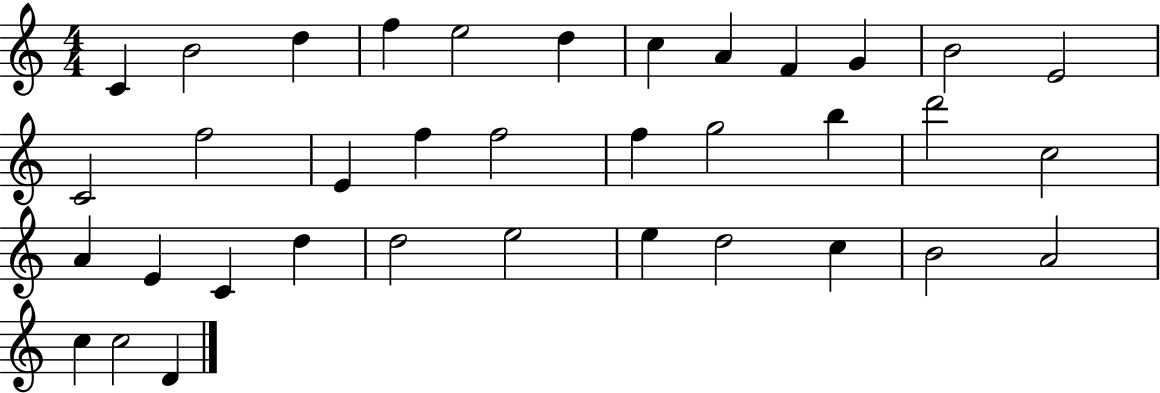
{
  \clef treble
  \numericTimeSignature
  \time 4/4
  \key c \major
  c'4 b'2 d''4 | f''4 e''2 d''4 | c''4 a'4 f'4 g'4 | b'2 e'2 | \break c'2 f''2 | e'4 f''4 f''2 | f''4 g''2 b''4 | d'''2 c''2 | \break a'4 e'4 c'4 d''4 | d''2 e''2 | e''4 d''2 c''4 | b'2 a'2 | \break c''4 c''2 d'4 | \bar "|."
}